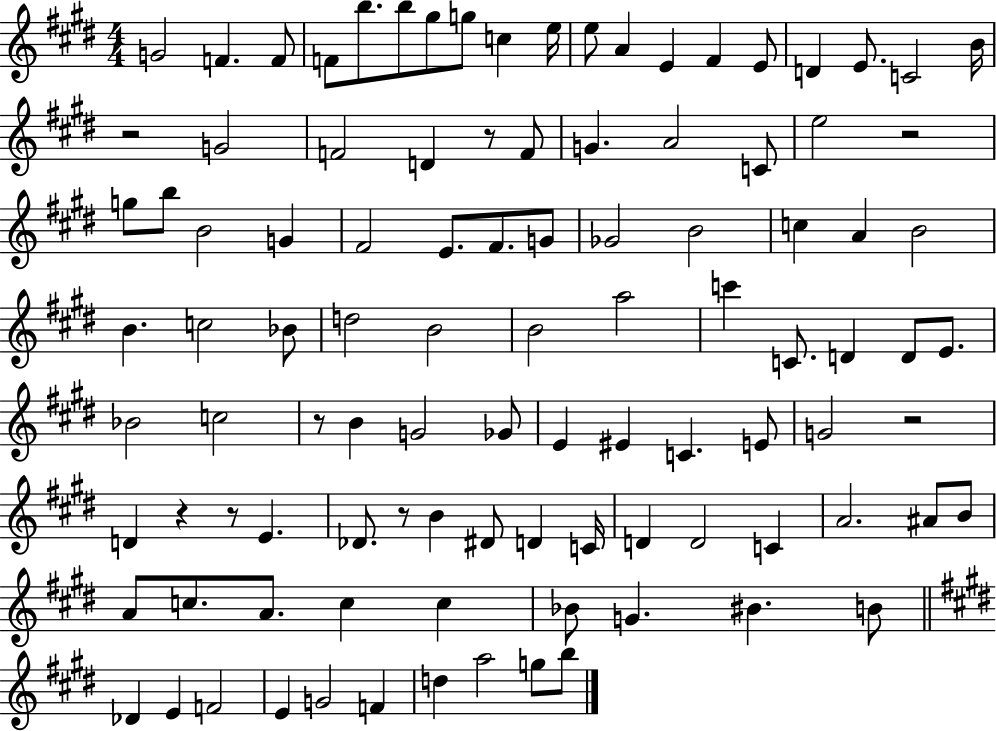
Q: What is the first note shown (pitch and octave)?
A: G4